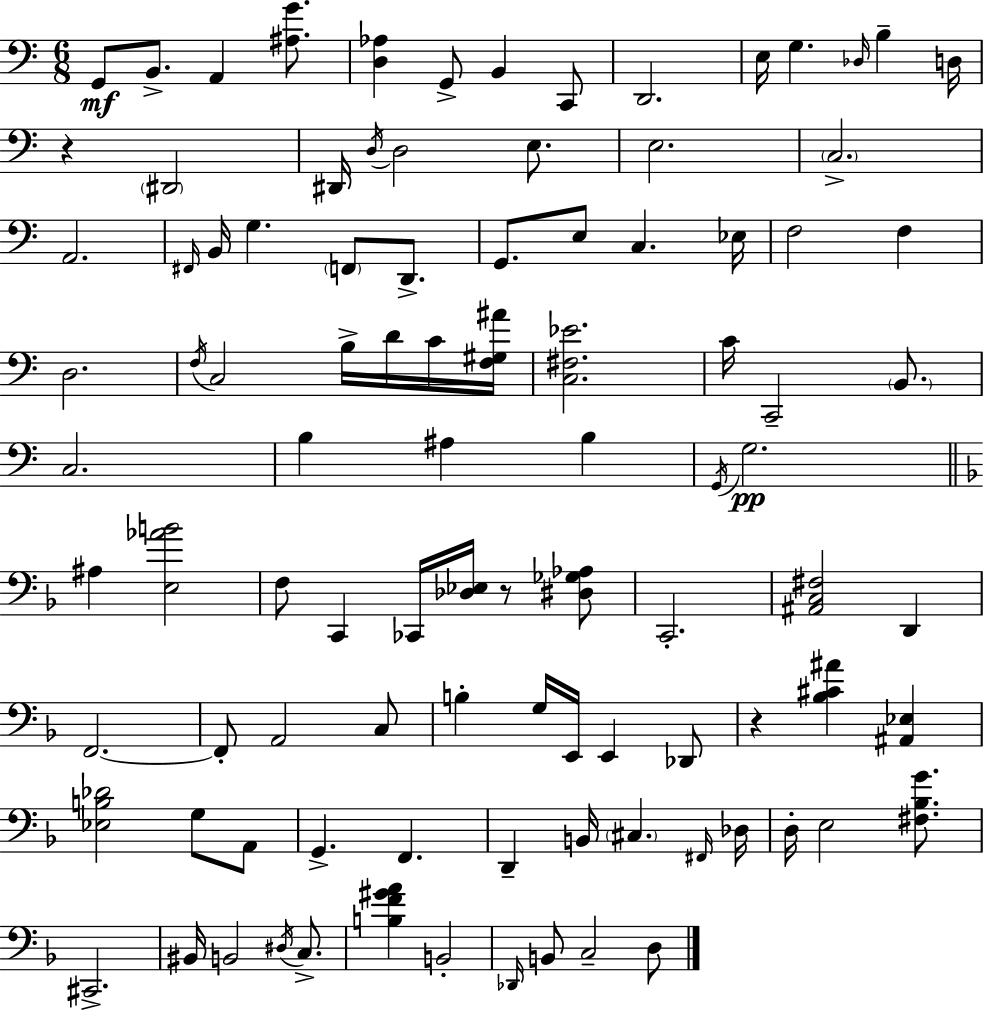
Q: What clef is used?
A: bass